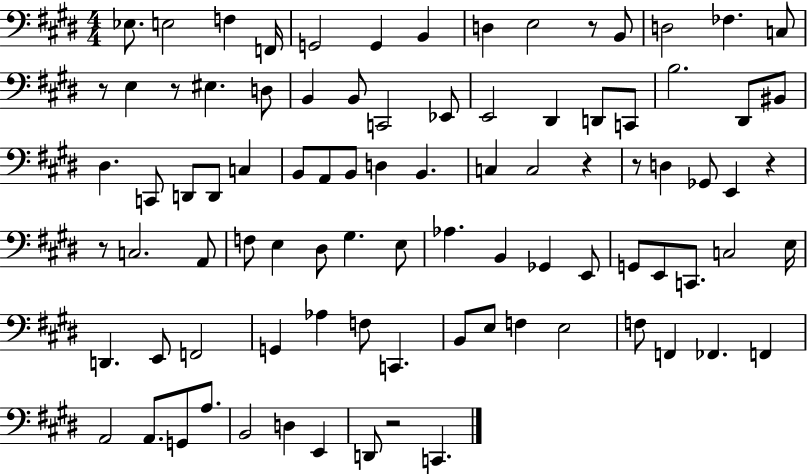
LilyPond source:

{
  \clef bass
  \numericTimeSignature
  \time 4/4
  \key e \major
  ees8. e2 f4 f,16 | g,2 g,4 b,4 | d4 e2 r8 b,8 | d2 fes4. c8 | \break r8 e4 r8 eis4. d8 | b,4 b,8 c,2 ees,8 | e,2 dis,4 d,8 c,8 | b2. dis,8 bis,8 | \break dis4. c,8 d,8 d,8 c4 | b,8 a,8 b,8 d4 b,4. | c4 c2 r4 | r8 d4 ges,8 e,4 r4 | \break r8 c2. a,8 | f8 e4 dis8 gis4. e8 | aes4. b,4 ges,4 e,8 | g,8 e,8 c,8. c2 e16 | \break d,4. e,8 f,2 | g,4 aes4 f8 c,4. | b,8 e8 f4 e2 | f8 f,4 fes,4. f,4 | \break a,2 a,8. g,8 a8. | b,2 d4 e,4 | d,8 r2 c,4. | \bar "|."
}